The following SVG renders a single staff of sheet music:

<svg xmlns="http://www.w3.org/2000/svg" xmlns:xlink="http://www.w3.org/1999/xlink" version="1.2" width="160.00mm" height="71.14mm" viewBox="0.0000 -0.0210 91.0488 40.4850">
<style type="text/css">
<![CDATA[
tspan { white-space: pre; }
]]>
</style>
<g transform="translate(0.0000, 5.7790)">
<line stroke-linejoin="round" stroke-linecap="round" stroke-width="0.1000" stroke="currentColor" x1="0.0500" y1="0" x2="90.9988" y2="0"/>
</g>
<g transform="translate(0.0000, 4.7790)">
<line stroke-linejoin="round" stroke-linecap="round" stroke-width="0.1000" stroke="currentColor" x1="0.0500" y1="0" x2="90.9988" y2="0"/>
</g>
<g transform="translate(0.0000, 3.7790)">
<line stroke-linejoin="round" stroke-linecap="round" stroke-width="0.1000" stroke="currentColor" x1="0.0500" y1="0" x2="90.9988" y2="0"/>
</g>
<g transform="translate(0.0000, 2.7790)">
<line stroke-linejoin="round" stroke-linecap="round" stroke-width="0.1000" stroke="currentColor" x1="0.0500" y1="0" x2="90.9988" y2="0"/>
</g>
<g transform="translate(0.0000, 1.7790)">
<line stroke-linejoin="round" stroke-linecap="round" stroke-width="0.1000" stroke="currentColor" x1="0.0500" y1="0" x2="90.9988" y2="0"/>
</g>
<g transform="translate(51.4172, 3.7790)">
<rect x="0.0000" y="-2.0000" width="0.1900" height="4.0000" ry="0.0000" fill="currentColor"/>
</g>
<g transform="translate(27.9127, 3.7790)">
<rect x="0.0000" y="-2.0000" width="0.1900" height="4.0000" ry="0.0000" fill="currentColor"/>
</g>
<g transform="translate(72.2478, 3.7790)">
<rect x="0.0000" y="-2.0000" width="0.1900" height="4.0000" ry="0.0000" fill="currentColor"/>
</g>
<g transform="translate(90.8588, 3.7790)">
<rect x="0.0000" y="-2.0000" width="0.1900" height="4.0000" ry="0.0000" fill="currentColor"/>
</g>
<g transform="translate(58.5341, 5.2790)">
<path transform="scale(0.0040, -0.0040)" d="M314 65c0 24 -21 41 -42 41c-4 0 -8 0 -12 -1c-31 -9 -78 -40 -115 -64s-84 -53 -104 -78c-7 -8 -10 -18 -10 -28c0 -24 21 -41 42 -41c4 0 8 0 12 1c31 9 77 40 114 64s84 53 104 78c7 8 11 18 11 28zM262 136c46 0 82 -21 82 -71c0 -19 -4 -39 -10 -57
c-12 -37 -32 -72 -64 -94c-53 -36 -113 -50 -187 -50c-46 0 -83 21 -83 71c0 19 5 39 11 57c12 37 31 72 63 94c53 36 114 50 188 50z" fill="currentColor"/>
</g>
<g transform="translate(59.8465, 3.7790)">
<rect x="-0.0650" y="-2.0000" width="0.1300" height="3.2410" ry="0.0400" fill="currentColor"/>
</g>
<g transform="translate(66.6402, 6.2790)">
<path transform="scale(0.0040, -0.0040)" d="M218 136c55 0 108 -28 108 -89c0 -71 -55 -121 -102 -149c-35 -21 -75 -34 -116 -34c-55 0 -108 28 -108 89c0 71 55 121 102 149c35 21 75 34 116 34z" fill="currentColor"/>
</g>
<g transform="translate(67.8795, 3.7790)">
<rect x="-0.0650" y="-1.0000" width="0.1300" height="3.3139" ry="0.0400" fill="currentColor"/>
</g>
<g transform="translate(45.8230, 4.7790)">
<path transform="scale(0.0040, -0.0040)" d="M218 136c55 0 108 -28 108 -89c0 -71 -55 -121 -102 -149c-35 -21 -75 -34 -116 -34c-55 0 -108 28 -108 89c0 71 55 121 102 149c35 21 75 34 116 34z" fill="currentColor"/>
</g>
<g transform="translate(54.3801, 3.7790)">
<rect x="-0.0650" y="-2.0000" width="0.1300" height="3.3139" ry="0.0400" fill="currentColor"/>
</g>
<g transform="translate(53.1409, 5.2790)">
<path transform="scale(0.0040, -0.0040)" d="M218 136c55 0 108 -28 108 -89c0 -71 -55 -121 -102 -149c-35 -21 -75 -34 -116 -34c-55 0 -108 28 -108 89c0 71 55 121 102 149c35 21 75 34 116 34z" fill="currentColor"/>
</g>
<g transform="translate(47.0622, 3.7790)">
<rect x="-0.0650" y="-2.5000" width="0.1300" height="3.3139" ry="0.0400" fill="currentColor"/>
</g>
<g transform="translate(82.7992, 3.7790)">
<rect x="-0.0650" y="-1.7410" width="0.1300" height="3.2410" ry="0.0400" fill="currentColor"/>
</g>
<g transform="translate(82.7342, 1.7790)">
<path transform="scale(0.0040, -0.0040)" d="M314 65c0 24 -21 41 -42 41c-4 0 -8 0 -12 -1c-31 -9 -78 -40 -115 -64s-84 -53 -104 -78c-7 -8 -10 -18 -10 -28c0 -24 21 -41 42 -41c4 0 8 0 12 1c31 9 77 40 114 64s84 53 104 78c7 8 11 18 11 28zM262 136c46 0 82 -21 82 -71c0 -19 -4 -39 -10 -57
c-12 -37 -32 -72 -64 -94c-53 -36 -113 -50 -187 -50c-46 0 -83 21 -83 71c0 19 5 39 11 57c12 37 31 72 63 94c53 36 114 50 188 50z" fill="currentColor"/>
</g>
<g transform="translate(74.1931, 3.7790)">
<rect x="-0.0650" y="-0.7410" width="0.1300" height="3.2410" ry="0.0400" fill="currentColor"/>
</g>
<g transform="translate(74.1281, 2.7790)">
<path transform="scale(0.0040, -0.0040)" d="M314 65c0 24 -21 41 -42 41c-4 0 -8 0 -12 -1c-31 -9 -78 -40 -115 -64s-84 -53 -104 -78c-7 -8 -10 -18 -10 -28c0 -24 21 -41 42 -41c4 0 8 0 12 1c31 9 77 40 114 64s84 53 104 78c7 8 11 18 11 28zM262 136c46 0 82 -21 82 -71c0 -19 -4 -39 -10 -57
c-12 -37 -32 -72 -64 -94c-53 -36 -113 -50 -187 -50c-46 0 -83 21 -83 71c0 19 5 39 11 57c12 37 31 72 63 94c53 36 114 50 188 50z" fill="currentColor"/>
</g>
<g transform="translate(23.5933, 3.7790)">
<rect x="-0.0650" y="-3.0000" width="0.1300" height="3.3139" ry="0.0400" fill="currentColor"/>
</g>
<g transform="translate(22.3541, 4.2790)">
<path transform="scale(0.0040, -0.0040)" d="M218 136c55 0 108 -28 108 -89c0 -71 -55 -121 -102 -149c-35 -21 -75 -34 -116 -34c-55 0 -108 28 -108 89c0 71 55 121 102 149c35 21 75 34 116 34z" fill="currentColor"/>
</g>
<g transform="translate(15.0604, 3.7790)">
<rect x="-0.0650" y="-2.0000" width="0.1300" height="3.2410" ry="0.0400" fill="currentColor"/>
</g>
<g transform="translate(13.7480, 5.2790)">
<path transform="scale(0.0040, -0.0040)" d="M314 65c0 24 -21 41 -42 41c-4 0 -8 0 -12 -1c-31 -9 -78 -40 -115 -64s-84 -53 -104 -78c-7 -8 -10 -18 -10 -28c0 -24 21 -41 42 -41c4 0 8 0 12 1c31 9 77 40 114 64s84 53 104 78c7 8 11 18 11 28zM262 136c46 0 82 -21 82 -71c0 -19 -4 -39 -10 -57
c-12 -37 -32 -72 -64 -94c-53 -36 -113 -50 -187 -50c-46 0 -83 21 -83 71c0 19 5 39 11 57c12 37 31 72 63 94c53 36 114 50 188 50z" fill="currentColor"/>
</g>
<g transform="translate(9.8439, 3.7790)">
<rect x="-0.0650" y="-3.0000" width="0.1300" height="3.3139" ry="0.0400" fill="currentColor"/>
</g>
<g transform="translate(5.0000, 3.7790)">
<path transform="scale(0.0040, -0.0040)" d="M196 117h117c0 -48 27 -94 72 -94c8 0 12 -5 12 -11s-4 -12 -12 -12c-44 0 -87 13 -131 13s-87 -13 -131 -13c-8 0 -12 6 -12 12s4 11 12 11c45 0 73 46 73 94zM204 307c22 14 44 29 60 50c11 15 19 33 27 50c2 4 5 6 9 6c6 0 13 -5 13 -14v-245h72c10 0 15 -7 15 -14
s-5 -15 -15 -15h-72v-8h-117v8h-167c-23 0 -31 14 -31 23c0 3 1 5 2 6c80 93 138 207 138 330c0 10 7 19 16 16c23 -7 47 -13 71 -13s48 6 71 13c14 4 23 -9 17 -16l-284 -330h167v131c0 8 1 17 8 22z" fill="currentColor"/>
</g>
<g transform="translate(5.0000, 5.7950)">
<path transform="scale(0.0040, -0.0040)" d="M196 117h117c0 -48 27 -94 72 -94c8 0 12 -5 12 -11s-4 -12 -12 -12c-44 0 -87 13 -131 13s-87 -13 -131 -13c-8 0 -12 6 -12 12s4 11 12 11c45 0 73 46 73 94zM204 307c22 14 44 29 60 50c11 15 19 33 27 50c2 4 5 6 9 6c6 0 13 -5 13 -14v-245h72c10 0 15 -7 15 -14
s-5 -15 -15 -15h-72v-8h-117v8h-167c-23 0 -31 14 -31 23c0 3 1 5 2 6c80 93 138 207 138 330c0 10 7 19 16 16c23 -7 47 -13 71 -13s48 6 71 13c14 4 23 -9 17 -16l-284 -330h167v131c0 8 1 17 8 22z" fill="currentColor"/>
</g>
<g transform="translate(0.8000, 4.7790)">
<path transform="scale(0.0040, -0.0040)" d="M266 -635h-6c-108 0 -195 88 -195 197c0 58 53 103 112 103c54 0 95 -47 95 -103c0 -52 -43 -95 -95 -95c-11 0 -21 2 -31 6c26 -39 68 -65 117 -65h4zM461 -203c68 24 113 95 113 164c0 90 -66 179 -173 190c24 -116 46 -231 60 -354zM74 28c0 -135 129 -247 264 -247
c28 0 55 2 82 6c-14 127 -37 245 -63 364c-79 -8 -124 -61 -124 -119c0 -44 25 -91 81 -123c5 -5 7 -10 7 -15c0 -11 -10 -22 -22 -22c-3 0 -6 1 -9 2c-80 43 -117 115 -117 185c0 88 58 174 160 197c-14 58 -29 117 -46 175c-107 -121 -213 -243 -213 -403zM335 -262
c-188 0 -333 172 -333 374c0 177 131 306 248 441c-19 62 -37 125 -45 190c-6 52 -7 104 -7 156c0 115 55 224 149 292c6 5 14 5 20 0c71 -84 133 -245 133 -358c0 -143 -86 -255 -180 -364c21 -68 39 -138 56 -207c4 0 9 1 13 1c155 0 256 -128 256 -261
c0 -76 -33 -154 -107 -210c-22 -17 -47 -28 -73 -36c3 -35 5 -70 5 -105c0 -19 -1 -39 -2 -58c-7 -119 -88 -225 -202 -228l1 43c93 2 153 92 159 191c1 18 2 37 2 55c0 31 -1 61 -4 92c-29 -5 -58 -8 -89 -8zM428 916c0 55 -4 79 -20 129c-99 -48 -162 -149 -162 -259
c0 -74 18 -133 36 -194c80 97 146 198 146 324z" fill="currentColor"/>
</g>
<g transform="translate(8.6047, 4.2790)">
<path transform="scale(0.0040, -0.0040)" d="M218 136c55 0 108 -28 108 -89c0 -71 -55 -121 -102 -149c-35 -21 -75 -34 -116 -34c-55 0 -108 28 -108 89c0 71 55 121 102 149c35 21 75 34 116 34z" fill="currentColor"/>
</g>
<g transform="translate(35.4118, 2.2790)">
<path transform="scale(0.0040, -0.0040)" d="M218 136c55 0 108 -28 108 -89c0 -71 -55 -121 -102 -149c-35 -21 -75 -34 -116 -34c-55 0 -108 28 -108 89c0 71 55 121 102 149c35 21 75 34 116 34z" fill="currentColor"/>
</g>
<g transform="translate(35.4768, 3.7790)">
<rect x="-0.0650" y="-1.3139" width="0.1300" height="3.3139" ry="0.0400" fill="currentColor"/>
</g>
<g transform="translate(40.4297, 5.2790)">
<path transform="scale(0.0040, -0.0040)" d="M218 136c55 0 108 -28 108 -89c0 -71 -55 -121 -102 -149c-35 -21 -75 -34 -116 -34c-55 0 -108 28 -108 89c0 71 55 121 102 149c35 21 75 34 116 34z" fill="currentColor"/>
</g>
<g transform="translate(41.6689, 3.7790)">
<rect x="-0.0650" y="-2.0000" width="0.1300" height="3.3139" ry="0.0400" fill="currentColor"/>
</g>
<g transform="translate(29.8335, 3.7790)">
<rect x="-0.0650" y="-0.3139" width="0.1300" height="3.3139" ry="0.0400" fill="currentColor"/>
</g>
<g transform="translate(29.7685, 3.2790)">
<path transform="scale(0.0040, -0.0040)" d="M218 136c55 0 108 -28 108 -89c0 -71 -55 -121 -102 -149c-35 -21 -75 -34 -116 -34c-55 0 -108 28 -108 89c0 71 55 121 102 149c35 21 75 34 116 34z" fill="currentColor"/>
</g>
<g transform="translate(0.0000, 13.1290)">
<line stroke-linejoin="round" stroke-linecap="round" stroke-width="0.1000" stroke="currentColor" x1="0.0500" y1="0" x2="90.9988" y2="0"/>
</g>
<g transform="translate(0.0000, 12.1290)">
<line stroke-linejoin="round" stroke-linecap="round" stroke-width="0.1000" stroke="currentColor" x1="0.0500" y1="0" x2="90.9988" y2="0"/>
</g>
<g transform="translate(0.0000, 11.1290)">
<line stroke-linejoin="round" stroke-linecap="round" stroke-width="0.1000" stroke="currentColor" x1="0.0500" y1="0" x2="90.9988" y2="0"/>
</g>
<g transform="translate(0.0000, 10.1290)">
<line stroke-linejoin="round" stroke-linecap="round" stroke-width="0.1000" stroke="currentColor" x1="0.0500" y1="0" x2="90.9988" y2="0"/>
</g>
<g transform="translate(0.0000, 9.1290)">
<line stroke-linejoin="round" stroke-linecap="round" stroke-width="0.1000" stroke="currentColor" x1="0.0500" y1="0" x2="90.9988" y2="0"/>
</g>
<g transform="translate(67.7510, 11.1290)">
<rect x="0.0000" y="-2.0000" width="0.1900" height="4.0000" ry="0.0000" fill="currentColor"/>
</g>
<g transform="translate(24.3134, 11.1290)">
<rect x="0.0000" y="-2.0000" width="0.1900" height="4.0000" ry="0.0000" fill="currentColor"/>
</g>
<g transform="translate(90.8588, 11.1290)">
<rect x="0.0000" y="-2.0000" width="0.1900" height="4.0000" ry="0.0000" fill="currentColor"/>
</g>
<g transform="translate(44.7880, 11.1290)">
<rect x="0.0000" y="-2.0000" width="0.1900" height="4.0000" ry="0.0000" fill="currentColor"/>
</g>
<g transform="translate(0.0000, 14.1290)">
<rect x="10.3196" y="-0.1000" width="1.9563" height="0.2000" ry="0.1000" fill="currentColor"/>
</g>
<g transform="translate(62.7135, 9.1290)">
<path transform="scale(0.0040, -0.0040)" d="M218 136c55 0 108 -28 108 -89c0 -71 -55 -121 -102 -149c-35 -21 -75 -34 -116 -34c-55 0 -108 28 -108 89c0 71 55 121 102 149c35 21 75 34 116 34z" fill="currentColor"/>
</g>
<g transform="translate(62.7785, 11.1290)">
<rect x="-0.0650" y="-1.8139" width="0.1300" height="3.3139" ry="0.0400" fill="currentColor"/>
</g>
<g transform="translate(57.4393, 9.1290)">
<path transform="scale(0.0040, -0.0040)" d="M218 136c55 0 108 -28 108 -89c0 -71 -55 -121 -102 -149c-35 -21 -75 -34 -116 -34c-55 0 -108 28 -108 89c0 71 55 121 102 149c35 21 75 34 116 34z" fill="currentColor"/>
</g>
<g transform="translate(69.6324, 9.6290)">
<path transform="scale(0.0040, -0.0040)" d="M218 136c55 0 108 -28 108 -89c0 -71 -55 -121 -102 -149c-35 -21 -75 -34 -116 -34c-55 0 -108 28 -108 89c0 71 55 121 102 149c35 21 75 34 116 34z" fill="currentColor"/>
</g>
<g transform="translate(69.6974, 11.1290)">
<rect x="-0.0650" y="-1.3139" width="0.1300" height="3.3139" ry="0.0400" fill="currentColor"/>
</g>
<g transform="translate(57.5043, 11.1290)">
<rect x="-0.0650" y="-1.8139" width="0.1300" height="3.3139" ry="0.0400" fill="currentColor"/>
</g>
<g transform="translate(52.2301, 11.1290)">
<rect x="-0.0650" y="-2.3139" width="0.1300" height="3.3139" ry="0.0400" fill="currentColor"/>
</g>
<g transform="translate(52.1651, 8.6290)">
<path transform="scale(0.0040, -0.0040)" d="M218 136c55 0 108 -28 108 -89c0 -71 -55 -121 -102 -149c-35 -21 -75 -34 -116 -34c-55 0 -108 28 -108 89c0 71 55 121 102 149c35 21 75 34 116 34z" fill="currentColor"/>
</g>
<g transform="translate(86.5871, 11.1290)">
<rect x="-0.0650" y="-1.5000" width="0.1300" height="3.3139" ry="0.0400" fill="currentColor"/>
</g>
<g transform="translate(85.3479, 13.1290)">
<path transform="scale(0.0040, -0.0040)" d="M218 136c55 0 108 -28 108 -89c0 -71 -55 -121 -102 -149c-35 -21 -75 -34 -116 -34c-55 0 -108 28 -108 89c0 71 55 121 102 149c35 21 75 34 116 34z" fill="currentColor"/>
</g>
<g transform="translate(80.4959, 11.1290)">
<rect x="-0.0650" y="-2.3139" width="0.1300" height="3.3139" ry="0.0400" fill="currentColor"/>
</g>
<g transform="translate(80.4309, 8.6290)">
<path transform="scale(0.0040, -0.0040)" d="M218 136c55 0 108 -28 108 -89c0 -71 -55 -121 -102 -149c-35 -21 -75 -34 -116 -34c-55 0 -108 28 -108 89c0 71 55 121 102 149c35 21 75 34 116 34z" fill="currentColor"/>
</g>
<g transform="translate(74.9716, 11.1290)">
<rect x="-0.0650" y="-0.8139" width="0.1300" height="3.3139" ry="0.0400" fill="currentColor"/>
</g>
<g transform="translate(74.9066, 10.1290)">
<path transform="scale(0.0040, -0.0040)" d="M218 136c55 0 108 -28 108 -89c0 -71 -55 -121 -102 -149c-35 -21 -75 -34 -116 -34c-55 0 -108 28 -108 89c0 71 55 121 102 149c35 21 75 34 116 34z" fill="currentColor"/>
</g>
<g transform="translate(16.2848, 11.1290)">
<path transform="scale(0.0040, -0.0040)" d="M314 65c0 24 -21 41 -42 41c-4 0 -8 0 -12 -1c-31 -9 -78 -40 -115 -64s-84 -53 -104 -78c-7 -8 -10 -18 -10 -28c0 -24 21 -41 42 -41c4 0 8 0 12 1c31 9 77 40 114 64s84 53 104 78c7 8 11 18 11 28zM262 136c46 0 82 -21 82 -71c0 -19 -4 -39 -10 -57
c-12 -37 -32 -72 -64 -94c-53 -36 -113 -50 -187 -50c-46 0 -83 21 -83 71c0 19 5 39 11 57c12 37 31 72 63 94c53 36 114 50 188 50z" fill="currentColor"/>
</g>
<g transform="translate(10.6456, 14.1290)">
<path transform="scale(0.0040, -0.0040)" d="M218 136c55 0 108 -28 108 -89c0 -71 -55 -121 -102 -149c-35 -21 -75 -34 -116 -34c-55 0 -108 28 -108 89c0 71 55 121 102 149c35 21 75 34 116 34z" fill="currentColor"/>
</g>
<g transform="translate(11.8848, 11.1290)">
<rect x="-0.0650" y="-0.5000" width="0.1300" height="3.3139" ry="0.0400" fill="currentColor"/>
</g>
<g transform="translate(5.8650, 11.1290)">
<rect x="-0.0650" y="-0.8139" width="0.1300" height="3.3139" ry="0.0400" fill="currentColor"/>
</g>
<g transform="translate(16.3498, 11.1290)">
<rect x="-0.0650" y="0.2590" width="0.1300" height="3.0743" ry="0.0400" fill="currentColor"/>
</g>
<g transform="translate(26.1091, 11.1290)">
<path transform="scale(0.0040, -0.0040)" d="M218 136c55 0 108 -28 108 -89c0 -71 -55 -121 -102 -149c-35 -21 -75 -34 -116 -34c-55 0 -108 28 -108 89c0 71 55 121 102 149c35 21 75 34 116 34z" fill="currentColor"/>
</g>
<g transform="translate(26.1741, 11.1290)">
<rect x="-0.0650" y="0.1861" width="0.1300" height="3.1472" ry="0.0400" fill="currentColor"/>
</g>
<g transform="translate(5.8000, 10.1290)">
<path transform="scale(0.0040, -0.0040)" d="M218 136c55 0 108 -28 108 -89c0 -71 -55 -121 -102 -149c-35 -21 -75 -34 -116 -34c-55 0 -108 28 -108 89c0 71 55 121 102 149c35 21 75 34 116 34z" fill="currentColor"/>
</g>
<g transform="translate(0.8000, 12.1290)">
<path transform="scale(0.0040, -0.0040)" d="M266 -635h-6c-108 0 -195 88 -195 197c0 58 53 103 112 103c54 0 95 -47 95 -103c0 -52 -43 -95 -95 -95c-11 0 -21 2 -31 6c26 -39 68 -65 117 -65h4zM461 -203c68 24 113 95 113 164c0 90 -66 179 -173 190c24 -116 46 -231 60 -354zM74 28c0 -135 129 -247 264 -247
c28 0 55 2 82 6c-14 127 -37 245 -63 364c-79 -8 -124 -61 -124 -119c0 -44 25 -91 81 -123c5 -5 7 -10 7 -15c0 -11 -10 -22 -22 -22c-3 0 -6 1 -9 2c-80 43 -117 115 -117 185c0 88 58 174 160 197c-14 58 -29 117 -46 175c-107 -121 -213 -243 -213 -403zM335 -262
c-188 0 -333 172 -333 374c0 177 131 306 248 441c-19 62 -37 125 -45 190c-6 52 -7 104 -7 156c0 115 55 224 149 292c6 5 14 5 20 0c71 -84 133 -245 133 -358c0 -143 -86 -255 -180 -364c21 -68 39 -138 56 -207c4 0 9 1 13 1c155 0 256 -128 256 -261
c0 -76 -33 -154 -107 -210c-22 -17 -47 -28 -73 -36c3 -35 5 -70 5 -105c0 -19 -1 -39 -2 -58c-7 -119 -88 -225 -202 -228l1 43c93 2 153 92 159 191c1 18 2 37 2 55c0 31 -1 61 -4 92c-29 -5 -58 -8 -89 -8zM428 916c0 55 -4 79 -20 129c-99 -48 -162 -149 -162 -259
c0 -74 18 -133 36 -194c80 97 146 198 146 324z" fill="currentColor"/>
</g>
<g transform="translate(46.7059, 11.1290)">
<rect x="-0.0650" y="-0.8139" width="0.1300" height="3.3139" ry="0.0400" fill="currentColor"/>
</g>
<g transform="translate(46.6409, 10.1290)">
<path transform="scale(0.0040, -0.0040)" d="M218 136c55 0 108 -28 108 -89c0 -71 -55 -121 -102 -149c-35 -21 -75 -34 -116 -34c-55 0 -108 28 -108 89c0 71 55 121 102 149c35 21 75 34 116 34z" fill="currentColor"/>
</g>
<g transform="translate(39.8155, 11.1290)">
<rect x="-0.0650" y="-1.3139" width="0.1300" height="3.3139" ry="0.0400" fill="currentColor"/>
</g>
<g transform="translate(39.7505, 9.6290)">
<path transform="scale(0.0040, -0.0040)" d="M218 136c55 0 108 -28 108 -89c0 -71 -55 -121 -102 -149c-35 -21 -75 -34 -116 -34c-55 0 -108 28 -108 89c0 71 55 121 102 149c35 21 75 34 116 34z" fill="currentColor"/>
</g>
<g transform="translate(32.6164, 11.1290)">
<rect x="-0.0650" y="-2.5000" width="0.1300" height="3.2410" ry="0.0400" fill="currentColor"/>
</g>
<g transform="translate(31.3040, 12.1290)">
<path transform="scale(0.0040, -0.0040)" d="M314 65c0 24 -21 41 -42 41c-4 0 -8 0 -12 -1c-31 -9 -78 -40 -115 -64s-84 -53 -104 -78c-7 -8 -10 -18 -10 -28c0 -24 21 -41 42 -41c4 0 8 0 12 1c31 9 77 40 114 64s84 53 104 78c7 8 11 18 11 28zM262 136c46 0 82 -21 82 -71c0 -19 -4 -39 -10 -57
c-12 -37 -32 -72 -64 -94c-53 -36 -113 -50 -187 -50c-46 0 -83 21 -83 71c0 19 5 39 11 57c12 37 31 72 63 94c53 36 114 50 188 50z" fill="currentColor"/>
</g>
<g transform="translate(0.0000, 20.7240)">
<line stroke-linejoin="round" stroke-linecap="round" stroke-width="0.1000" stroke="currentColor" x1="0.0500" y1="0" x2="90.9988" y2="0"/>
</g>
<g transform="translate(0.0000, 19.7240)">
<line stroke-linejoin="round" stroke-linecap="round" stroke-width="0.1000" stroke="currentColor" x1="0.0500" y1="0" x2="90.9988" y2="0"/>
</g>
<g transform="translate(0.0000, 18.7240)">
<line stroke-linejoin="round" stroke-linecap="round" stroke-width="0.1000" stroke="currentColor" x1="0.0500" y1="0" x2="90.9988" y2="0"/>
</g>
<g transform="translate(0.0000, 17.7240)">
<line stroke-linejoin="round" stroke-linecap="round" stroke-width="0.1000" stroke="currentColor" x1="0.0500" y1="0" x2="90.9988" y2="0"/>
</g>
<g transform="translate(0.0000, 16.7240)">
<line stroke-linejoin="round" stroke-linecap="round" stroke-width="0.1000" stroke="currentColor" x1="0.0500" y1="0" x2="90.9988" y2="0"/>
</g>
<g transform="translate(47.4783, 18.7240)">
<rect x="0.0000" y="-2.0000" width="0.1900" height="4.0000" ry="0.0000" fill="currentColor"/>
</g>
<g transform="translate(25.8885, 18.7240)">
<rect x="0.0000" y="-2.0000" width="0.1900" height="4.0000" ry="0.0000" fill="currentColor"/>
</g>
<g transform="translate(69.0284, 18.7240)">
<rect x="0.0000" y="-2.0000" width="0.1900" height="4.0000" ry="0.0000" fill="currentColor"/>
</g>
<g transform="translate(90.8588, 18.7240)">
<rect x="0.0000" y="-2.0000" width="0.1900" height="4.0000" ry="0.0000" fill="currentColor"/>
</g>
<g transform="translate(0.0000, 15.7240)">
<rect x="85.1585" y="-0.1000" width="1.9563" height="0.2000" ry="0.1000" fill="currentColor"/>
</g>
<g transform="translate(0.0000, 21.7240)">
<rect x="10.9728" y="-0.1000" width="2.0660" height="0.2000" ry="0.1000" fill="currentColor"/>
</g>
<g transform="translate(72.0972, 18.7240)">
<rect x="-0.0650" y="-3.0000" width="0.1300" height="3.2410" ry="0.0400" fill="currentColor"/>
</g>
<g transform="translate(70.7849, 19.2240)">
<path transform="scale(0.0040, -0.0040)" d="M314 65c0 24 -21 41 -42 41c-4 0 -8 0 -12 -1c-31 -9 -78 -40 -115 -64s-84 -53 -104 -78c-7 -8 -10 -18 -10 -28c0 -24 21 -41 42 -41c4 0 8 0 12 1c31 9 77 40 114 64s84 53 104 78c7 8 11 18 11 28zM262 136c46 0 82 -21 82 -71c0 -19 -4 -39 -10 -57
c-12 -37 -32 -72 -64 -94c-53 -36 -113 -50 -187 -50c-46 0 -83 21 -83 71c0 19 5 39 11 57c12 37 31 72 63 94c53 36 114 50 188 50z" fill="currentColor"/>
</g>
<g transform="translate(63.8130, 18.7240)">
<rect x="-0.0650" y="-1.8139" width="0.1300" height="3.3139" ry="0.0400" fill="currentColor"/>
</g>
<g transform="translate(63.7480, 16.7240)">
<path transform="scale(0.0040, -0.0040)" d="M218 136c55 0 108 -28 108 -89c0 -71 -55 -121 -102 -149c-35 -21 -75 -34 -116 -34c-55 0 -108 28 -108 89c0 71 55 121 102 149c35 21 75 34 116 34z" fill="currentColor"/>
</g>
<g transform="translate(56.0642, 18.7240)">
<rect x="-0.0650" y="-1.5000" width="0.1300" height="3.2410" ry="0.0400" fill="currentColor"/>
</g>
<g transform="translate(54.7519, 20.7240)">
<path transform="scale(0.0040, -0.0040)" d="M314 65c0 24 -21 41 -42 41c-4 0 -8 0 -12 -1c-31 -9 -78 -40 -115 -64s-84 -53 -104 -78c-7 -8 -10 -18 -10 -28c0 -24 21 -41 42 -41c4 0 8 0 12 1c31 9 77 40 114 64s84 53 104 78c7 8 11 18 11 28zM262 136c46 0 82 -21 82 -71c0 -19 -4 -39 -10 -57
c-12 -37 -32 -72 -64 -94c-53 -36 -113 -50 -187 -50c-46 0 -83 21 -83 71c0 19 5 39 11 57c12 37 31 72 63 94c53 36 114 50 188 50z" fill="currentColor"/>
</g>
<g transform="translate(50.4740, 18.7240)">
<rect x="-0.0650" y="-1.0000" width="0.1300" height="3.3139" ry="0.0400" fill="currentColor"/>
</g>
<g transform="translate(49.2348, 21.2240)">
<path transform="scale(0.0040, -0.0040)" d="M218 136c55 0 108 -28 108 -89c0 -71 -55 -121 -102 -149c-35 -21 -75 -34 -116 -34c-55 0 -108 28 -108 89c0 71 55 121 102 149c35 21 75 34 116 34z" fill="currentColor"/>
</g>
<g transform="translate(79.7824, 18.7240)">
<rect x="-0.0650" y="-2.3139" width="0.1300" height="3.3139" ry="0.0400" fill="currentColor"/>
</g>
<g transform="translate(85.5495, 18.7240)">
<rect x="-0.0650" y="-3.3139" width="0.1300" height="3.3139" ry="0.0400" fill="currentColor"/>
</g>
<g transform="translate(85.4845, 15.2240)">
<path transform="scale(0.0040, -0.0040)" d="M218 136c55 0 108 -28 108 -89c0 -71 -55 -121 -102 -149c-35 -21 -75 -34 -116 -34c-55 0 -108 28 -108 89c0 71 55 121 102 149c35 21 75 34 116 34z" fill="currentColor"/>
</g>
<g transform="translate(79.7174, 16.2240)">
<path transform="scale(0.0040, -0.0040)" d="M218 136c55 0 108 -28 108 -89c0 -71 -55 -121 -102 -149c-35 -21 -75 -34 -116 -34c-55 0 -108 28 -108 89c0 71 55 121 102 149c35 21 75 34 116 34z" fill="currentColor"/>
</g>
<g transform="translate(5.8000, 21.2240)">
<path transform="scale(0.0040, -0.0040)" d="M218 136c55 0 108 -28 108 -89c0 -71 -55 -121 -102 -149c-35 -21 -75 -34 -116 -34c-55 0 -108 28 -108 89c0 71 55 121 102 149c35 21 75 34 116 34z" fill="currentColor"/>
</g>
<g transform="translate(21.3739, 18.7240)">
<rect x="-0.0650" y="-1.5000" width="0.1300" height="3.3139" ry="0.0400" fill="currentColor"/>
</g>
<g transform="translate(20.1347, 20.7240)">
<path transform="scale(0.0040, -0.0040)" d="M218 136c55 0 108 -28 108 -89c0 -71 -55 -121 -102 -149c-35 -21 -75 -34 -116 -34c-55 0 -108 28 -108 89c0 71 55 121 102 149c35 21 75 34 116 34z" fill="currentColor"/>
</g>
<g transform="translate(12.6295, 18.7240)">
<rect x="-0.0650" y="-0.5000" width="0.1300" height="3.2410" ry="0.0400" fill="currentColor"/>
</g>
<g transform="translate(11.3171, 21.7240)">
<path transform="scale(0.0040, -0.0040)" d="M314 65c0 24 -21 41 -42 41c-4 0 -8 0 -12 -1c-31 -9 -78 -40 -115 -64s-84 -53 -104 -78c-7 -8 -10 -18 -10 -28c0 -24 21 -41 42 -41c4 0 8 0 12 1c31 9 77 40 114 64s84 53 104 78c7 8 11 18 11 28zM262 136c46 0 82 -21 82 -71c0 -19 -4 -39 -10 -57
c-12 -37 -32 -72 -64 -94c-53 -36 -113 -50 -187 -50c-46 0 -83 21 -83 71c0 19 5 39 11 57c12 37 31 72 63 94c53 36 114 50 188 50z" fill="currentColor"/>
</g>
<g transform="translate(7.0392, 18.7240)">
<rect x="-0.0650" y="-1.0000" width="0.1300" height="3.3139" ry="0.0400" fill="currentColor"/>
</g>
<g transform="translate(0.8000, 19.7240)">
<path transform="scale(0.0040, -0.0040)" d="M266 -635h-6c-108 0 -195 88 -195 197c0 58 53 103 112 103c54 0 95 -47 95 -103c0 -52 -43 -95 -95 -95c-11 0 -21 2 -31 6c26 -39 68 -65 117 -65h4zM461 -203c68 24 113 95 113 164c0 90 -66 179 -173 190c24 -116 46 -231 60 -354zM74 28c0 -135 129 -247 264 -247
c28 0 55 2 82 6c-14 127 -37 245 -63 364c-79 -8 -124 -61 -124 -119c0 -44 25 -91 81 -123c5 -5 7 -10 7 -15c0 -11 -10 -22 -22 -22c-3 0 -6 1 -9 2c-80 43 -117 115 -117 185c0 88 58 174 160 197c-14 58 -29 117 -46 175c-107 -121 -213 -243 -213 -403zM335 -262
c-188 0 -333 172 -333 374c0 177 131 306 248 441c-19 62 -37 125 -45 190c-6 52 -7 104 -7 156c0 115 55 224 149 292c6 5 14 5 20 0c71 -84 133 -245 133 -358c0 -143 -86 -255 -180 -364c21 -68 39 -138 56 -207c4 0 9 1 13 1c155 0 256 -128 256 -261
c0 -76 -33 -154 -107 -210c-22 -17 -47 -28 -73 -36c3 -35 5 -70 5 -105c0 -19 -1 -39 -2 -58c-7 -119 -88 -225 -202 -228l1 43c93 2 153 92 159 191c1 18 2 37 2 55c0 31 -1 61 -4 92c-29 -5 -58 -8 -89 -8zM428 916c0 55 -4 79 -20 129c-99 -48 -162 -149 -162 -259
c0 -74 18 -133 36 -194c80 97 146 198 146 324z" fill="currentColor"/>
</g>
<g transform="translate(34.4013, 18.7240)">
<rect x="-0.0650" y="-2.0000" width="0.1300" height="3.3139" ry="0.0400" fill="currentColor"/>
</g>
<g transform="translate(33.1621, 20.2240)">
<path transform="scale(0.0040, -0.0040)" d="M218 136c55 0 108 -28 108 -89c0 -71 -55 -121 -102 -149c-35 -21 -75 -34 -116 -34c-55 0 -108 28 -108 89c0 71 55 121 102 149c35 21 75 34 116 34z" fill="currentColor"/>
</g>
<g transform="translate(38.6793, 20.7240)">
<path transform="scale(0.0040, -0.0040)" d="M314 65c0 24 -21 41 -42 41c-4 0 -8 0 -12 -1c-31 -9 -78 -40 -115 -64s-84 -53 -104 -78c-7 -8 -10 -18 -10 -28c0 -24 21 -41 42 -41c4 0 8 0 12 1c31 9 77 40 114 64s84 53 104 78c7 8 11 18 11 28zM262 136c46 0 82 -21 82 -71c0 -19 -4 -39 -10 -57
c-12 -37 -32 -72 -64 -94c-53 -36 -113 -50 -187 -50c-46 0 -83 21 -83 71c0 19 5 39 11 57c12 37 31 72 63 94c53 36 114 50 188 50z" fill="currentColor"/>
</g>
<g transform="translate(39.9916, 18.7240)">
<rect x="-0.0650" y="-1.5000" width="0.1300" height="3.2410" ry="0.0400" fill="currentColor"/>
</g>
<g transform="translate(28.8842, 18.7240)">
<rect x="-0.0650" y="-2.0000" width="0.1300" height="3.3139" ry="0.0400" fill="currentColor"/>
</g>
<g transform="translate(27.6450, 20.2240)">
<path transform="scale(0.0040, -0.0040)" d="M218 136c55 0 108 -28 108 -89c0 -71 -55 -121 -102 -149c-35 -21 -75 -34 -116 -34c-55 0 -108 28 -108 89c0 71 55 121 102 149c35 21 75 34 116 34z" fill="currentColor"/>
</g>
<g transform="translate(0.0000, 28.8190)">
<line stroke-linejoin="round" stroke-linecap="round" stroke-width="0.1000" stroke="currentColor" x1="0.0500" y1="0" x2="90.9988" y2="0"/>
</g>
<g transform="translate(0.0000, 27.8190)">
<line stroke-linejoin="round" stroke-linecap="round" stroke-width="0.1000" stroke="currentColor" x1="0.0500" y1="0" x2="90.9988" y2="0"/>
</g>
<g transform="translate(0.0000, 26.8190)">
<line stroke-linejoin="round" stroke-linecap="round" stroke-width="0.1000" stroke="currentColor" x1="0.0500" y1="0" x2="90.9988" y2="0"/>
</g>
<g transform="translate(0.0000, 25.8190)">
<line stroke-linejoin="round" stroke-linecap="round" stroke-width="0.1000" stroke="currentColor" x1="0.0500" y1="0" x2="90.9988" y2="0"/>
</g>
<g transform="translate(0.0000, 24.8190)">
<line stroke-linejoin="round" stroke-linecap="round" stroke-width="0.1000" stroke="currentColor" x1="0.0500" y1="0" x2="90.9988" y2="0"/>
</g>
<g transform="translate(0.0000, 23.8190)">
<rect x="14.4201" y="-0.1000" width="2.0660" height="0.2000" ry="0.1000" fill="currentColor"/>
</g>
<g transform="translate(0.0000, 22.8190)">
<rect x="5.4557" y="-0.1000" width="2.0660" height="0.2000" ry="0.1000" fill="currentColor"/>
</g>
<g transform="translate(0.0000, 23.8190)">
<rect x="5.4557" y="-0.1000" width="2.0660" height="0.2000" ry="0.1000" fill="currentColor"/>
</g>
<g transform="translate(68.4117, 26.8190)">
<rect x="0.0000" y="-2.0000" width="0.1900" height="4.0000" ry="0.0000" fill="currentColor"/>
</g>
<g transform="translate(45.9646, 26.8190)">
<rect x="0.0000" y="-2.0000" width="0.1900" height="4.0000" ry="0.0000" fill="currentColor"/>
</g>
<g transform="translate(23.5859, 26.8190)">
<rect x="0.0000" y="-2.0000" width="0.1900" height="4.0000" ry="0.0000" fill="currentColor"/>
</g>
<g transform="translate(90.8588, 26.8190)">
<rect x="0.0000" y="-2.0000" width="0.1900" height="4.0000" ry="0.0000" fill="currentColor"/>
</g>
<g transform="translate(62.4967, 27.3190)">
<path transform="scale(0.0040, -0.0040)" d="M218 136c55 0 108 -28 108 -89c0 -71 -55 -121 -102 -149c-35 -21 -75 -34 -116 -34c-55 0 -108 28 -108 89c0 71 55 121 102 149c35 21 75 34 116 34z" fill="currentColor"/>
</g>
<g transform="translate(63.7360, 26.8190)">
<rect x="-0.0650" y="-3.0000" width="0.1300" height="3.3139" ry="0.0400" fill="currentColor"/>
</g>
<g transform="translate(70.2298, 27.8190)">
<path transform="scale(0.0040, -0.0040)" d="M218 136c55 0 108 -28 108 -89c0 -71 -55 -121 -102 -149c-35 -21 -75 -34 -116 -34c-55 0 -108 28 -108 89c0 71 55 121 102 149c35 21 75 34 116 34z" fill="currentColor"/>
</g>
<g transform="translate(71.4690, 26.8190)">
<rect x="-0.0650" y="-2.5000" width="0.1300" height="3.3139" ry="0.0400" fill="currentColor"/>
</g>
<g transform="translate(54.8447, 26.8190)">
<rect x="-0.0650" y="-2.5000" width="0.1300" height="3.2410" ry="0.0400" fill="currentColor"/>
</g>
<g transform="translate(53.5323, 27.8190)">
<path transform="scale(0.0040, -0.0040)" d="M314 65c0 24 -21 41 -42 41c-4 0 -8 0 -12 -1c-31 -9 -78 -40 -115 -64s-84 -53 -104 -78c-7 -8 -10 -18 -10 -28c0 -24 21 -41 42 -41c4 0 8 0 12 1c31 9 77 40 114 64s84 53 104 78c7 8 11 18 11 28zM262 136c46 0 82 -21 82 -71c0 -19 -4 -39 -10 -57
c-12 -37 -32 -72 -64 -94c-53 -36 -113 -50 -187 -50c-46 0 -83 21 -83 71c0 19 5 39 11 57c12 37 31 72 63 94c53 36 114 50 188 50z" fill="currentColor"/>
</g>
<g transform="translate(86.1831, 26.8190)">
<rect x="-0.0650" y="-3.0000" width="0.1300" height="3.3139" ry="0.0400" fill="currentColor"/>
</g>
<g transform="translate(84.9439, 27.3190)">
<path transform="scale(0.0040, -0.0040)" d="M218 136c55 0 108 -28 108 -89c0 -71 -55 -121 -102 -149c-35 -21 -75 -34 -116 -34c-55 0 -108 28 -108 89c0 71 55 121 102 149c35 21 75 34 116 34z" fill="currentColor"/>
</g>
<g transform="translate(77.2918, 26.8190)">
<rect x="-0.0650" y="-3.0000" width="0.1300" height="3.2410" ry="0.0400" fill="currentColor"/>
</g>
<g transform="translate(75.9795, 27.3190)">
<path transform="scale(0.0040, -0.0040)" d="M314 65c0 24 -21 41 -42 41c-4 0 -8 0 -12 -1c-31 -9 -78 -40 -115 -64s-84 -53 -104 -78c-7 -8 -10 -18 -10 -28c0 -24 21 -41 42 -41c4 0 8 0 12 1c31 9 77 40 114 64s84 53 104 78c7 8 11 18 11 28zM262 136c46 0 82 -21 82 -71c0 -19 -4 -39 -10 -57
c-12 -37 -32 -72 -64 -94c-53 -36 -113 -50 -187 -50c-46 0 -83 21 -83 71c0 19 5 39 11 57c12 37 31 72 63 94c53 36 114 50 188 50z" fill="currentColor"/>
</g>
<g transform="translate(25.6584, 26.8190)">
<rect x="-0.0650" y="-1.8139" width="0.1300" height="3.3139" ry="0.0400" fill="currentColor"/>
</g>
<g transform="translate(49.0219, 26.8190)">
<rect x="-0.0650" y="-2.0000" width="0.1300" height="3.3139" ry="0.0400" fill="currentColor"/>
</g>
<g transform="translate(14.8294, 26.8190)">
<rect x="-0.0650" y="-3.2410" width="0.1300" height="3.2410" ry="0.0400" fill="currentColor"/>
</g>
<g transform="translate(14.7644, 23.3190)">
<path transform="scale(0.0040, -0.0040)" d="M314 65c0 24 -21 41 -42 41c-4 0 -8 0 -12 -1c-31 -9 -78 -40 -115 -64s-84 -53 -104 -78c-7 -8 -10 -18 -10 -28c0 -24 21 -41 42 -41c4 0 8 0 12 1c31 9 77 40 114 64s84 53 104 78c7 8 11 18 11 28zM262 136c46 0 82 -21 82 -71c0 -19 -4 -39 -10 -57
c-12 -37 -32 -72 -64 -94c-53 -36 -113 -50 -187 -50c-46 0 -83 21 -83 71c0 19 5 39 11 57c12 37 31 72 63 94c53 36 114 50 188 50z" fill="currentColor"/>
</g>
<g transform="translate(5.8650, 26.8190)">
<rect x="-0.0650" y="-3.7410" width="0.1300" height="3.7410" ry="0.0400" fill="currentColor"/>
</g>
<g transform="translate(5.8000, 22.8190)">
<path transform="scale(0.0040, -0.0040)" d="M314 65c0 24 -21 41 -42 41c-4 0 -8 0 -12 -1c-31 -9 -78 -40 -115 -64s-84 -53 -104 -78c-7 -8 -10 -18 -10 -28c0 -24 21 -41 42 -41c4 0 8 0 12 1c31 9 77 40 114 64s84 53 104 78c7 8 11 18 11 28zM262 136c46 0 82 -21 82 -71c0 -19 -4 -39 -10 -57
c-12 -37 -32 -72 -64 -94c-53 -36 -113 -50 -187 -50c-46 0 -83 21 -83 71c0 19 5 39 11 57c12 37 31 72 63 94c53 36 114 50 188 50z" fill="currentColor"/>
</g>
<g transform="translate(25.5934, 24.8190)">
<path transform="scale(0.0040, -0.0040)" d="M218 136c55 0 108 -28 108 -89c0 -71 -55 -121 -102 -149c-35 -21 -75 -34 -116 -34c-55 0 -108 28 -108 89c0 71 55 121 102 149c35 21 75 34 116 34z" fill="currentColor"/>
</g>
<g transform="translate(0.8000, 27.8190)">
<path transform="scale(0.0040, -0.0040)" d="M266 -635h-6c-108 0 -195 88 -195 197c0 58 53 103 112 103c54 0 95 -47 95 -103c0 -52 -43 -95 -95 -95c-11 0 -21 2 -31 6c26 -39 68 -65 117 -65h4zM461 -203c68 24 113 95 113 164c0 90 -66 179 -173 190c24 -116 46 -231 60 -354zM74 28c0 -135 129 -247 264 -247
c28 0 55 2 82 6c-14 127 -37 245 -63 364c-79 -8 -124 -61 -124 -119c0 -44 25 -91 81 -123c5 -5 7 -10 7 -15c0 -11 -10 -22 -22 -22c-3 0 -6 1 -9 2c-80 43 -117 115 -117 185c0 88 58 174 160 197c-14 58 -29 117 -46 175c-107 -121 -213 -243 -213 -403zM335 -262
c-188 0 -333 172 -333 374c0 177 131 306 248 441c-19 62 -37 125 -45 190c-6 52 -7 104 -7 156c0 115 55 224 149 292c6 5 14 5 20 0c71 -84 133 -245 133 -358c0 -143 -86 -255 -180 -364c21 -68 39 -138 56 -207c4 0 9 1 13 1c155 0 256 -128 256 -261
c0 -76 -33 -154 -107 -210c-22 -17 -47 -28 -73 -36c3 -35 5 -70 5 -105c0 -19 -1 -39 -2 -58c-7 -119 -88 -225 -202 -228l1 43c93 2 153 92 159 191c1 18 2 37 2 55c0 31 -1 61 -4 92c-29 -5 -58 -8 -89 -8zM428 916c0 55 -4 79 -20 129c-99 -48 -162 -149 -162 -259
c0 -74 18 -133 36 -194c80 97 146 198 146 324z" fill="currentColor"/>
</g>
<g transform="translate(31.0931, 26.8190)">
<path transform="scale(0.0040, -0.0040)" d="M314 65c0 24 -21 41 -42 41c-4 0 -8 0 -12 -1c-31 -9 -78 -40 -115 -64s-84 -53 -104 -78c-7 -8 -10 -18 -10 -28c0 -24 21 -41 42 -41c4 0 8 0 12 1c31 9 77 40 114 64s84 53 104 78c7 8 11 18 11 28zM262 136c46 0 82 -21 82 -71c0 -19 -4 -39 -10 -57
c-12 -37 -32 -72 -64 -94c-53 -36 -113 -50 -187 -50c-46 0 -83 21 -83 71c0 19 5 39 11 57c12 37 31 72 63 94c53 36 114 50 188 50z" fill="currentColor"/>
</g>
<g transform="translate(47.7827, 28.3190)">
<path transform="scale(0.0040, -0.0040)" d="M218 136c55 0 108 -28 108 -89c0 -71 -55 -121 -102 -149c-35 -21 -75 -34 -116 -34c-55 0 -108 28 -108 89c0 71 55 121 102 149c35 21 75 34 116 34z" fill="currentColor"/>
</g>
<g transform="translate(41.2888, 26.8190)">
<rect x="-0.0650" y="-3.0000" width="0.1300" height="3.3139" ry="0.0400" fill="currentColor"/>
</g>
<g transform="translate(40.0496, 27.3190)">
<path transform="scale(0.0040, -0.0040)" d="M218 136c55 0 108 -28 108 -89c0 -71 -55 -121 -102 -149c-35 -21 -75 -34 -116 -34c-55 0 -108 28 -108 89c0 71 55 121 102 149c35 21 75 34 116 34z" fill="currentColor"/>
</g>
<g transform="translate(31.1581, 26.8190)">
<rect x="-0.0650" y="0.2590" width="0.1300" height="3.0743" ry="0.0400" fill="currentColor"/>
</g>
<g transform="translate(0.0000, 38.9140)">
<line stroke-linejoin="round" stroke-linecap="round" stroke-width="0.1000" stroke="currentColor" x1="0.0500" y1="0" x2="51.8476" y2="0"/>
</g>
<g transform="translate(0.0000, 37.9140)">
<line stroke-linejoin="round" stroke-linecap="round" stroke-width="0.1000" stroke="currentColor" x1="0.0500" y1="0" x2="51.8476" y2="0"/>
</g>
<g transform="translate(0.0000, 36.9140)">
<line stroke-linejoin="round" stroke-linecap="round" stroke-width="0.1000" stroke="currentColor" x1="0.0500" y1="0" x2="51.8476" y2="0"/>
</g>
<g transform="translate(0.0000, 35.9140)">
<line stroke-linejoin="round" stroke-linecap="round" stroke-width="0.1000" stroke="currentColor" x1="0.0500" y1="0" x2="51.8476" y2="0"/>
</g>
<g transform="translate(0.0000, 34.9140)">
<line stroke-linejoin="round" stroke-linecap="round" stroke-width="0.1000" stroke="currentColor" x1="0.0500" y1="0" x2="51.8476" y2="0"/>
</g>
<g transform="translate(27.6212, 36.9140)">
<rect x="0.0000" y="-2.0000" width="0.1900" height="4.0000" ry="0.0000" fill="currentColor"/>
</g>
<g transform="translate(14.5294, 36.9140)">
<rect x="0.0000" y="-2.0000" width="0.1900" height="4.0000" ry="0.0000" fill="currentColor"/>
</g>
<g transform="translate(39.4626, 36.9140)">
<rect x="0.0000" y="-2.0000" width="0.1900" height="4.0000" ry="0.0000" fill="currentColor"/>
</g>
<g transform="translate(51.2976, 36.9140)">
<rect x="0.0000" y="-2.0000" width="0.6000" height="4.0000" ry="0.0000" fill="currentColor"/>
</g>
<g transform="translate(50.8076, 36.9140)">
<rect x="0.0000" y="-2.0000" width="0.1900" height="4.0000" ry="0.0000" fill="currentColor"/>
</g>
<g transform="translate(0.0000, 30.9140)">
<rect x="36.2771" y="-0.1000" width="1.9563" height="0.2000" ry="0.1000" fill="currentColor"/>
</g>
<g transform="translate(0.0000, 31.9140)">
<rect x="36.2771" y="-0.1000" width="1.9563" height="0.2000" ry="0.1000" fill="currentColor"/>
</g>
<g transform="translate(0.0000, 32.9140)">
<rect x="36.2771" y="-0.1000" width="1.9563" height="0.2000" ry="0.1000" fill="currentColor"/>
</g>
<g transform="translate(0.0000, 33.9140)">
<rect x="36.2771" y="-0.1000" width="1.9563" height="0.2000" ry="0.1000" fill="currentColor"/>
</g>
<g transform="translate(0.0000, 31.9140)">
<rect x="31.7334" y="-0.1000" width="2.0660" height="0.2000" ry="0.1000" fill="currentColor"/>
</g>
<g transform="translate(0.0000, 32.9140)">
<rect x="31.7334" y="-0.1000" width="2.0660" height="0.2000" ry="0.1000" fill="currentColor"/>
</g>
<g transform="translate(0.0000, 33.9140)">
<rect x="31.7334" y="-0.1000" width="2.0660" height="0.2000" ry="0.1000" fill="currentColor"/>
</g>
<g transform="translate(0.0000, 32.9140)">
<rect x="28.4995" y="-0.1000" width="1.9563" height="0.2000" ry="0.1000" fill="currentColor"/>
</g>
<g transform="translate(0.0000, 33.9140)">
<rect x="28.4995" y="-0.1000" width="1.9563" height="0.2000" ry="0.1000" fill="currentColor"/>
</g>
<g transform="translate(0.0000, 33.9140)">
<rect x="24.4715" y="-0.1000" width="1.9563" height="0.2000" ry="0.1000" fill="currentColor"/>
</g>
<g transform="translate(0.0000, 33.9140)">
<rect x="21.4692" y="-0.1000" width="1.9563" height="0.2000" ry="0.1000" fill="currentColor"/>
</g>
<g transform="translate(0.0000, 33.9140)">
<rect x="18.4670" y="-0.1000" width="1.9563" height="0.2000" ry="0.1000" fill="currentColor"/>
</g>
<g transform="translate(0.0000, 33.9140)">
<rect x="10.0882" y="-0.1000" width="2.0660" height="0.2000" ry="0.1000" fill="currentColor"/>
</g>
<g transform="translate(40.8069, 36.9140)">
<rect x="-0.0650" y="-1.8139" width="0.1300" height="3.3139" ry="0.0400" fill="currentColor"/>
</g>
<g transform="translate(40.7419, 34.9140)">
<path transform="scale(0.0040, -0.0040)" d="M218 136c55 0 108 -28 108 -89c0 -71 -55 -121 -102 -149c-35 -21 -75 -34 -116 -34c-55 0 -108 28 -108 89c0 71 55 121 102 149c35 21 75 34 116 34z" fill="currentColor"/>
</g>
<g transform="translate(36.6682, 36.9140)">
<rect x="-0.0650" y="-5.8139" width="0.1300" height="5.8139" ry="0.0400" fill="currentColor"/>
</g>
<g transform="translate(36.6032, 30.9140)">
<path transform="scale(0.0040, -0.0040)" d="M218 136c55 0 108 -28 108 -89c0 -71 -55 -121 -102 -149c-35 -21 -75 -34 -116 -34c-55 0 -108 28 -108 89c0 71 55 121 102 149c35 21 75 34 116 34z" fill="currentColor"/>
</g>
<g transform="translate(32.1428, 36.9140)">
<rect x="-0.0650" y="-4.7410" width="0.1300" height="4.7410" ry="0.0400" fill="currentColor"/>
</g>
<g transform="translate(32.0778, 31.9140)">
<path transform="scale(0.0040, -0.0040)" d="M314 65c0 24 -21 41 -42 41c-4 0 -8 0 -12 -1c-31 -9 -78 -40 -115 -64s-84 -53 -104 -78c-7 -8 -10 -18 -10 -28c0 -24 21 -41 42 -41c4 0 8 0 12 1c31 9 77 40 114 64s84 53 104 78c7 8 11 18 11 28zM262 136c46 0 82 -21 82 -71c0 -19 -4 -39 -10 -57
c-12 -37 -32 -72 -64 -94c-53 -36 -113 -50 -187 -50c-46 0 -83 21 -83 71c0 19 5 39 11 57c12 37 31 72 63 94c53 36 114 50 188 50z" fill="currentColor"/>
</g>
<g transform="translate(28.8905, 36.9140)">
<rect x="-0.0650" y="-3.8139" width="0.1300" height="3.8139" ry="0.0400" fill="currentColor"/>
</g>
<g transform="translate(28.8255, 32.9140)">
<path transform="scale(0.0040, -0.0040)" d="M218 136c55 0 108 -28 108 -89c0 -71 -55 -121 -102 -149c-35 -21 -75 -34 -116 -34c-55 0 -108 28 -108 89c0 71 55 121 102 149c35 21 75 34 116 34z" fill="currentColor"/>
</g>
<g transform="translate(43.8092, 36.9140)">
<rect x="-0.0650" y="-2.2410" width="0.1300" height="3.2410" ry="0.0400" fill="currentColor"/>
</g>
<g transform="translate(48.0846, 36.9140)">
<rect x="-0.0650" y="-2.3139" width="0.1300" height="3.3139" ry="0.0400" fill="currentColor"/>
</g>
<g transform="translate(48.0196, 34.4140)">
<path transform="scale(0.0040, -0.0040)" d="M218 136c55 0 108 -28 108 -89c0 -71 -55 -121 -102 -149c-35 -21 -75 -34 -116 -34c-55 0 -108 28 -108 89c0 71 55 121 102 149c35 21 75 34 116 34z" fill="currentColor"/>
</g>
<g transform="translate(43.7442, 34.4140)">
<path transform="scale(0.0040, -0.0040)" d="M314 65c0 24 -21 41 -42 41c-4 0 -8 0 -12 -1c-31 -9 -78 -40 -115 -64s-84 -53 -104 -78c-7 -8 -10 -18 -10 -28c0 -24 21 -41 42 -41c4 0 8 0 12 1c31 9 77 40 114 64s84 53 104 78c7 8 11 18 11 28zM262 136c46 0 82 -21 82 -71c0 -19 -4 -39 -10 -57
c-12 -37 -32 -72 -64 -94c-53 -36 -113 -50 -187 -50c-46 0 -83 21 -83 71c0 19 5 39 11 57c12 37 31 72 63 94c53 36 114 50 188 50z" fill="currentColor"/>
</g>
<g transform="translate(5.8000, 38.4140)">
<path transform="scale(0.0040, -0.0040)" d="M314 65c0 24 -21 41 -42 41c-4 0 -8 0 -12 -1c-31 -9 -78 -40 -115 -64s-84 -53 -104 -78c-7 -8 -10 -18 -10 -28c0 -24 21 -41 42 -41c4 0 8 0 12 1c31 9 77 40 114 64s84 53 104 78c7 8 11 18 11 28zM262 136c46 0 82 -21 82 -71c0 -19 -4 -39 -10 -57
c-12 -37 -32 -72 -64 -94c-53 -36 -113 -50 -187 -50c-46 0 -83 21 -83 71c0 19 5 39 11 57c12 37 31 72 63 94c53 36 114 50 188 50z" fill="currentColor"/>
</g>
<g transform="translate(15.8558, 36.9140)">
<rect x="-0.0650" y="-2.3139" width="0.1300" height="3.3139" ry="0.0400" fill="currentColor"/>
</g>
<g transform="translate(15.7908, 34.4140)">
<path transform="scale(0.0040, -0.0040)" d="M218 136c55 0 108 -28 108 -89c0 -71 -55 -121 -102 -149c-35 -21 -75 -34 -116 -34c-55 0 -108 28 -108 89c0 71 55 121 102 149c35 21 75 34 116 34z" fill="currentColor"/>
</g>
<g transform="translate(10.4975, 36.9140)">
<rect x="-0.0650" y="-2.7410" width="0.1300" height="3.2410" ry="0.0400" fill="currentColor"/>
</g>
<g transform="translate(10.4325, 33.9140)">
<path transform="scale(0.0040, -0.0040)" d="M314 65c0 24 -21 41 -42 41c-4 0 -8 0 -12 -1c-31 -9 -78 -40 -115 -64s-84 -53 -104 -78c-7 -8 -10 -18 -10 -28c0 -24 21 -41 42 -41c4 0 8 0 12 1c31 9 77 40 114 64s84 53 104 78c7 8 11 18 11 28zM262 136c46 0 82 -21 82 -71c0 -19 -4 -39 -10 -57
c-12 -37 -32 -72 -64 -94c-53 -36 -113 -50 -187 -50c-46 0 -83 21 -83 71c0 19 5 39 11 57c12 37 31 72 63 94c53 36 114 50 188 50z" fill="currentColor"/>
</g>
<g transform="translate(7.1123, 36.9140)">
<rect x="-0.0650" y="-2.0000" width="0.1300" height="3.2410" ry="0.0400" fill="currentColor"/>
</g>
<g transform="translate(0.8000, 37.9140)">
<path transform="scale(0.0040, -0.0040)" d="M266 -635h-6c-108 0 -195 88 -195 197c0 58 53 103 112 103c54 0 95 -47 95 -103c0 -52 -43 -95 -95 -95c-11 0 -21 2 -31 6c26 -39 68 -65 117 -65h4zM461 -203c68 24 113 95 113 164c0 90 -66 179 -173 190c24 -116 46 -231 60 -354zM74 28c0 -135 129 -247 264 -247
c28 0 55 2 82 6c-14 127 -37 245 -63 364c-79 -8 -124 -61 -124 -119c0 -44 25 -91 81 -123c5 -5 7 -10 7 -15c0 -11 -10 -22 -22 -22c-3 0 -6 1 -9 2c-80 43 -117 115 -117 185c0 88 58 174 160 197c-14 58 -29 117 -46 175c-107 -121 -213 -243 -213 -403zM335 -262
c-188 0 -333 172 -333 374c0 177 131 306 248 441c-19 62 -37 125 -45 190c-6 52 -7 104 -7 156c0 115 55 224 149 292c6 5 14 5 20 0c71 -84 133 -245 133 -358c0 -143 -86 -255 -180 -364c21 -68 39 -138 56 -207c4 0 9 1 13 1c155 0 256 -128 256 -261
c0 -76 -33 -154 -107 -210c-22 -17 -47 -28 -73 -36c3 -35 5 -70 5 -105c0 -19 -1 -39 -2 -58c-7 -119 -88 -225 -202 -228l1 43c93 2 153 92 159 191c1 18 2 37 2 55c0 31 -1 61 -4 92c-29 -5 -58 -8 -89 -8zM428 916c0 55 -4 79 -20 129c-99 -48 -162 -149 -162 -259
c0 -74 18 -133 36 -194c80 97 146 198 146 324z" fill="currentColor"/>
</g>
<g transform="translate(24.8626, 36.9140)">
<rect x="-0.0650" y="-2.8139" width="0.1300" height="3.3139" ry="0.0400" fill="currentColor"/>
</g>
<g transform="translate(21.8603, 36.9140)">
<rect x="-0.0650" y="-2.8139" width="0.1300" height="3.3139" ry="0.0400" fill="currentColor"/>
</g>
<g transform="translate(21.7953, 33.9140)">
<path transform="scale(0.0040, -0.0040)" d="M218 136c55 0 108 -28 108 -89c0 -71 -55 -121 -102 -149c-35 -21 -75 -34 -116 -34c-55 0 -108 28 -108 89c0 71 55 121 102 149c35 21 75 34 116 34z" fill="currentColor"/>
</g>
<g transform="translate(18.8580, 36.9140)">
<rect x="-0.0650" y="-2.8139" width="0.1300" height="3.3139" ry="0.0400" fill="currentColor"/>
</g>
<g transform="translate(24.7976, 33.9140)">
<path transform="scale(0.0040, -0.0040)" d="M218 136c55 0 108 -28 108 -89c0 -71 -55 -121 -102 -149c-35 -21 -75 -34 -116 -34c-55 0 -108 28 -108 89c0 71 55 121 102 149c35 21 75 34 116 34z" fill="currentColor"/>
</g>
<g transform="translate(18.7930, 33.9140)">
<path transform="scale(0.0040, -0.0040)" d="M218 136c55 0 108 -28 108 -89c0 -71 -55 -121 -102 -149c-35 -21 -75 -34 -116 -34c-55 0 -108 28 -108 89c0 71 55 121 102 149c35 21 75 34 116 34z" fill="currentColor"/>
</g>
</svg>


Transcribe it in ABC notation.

X:1
T:
M:4/4
L:1/8
K:C
A2 F4 A2 | c2 e2 F2 G2 | F2 F4 D2 | d4 f4 |
d2 C2 B4 | B2 G4 e2 | d2 g2 f2 f2 | e2 d2 g2 E2 |
D2 C4 E2 | F2 F2 E4 | D2 E4 f2 | A4 g2 b2 |
c'4 b4 | f2 B4 A2 | F2 G4 A2 | G2 A4 A2 |
F4 a4 | g2 a2 a2 a2 | c'2 e'4 g'2 | f2 g4 g2 |]